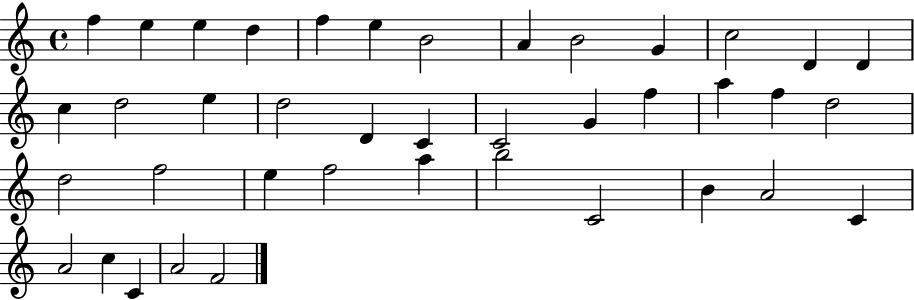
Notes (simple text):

F5/q E5/q E5/q D5/q F5/q E5/q B4/h A4/q B4/h G4/q C5/h D4/q D4/q C5/q D5/h E5/q D5/h D4/q C4/q C4/h G4/q F5/q A5/q F5/q D5/h D5/h F5/h E5/q F5/h A5/q B5/h C4/h B4/q A4/h C4/q A4/h C5/q C4/q A4/h F4/h